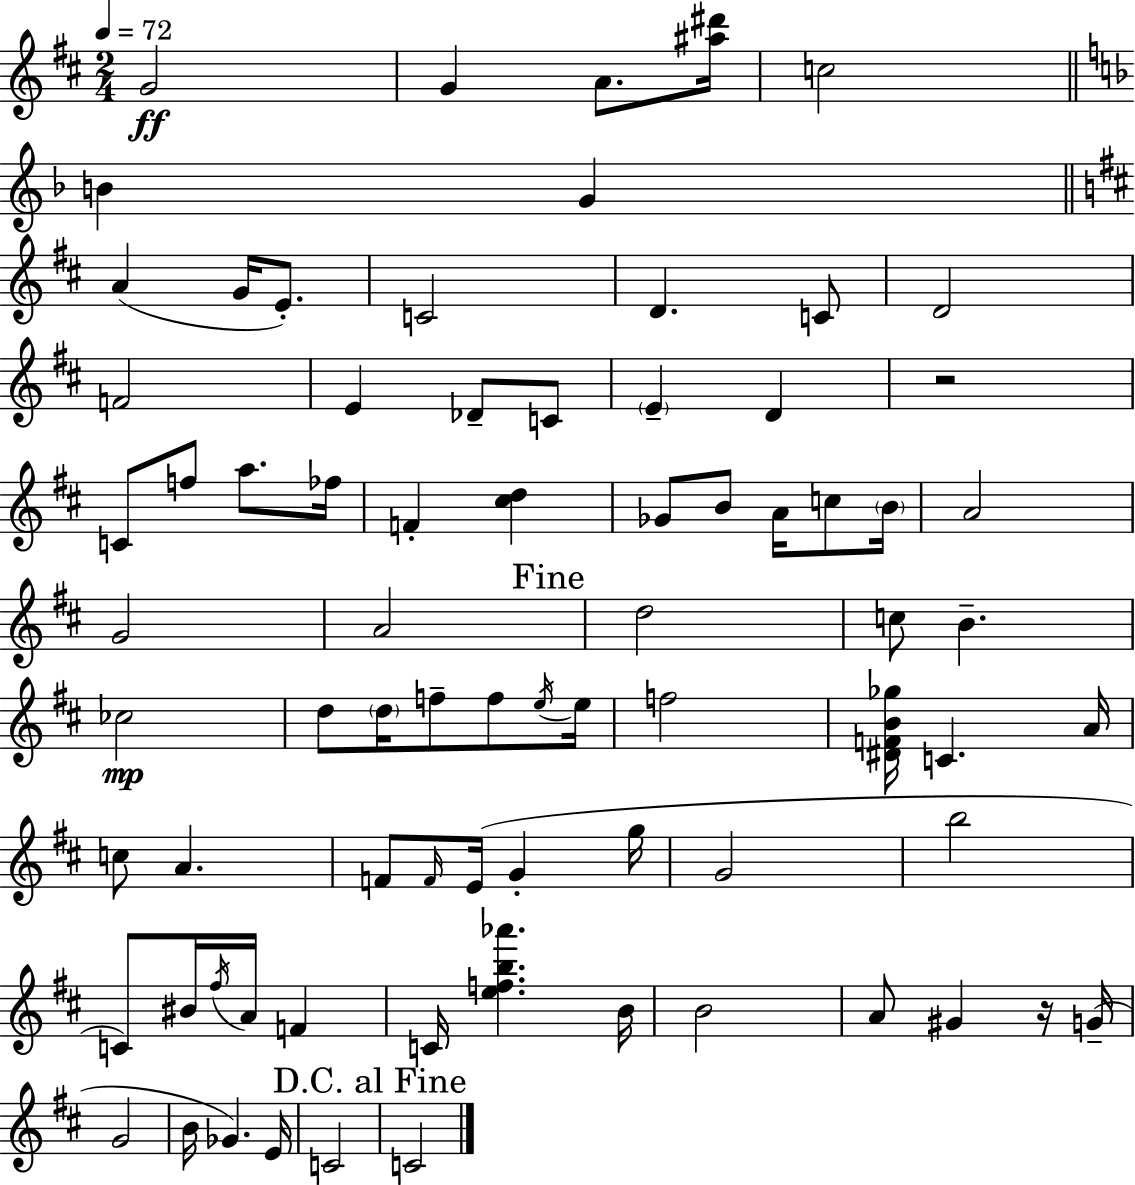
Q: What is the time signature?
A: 2/4